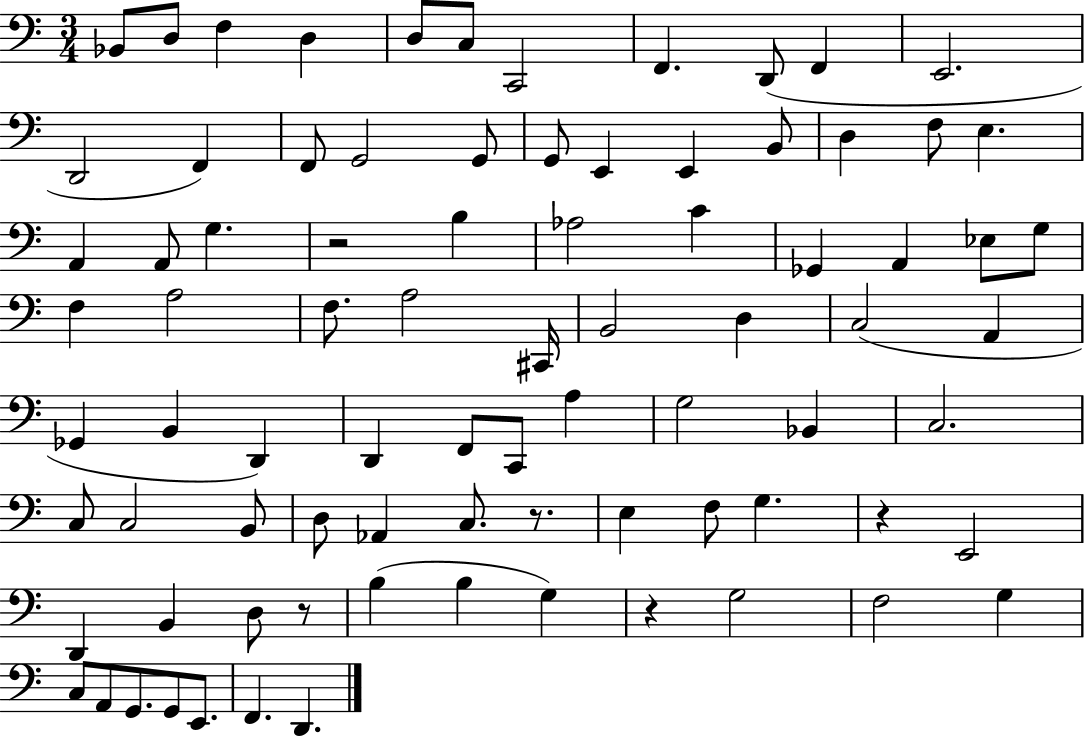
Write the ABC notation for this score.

X:1
T:
M:3/4
L:1/8
K:C clef=bass
_B,, D, F,2 D,2 | D, C, C,,4 | F,,3 (D,, F,,2 | E,,6 |
D,,4 F,,2) | F,, G,,4 G,, | G,, E,,2 E,,2 B,, | D,2 F, E,3 |
A,,2 A,, G,3 | z4 B,2 | _A,4 C2 | _G,,2 A,,2 _E, =G, |
F,2 A,4 | F,3/2 A,4 ^C,,/2 | B,,4 D,2 | (C,4 A,,2 |
_G,,2 B,,2 D,,2) | D,,2 F,, C,, A,2 | G,4 _B,,2 | C,6 |
C, C,4 B,, | D, _A,,2 C,3/2 z3/2 | E,2 F, G,3 | z2 E,,4 |
D,,2 B,,2 D, z | (B,2 B,2 G,2) | z2 G,4 | F,4 G,2 |
C, A,, G,,3/2 G,, E,,3/2 | F,,3 D,,3 |]